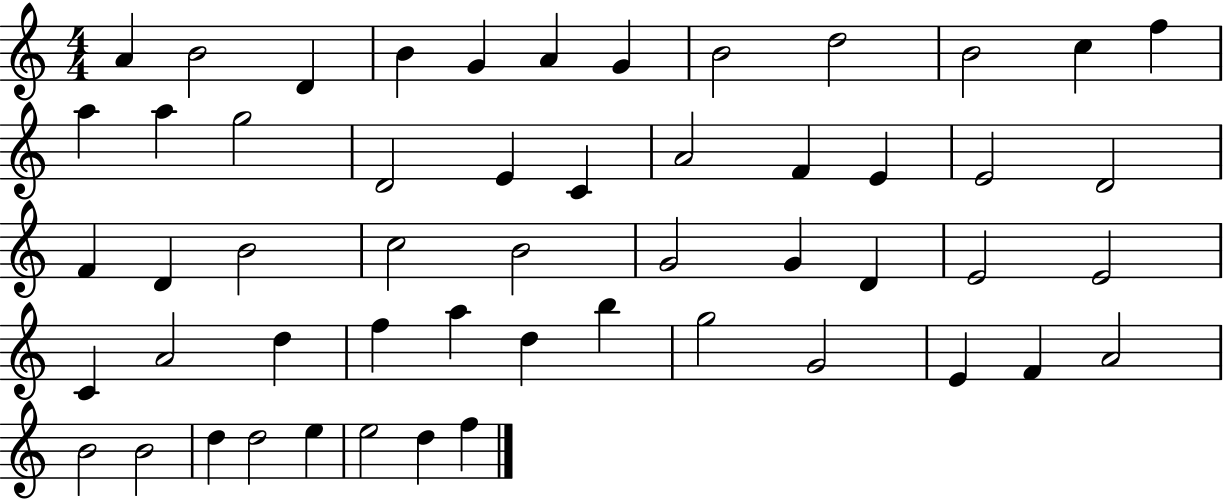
{
  \clef treble
  \numericTimeSignature
  \time 4/4
  \key c \major
  a'4 b'2 d'4 | b'4 g'4 a'4 g'4 | b'2 d''2 | b'2 c''4 f''4 | \break a''4 a''4 g''2 | d'2 e'4 c'4 | a'2 f'4 e'4 | e'2 d'2 | \break f'4 d'4 b'2 | c''2 b'2 | g'2 g'4 d'4 | e'2 e'2 | \break c'4 a'2 d''4 | f''4 a''4 d''4 b''4 | g''2 g'2 | e'4 f'4 a'2 | \break b'2 b'2 | d''4 d''2 e''4 | e''2 d''4 f''4 | \bar "|."
}